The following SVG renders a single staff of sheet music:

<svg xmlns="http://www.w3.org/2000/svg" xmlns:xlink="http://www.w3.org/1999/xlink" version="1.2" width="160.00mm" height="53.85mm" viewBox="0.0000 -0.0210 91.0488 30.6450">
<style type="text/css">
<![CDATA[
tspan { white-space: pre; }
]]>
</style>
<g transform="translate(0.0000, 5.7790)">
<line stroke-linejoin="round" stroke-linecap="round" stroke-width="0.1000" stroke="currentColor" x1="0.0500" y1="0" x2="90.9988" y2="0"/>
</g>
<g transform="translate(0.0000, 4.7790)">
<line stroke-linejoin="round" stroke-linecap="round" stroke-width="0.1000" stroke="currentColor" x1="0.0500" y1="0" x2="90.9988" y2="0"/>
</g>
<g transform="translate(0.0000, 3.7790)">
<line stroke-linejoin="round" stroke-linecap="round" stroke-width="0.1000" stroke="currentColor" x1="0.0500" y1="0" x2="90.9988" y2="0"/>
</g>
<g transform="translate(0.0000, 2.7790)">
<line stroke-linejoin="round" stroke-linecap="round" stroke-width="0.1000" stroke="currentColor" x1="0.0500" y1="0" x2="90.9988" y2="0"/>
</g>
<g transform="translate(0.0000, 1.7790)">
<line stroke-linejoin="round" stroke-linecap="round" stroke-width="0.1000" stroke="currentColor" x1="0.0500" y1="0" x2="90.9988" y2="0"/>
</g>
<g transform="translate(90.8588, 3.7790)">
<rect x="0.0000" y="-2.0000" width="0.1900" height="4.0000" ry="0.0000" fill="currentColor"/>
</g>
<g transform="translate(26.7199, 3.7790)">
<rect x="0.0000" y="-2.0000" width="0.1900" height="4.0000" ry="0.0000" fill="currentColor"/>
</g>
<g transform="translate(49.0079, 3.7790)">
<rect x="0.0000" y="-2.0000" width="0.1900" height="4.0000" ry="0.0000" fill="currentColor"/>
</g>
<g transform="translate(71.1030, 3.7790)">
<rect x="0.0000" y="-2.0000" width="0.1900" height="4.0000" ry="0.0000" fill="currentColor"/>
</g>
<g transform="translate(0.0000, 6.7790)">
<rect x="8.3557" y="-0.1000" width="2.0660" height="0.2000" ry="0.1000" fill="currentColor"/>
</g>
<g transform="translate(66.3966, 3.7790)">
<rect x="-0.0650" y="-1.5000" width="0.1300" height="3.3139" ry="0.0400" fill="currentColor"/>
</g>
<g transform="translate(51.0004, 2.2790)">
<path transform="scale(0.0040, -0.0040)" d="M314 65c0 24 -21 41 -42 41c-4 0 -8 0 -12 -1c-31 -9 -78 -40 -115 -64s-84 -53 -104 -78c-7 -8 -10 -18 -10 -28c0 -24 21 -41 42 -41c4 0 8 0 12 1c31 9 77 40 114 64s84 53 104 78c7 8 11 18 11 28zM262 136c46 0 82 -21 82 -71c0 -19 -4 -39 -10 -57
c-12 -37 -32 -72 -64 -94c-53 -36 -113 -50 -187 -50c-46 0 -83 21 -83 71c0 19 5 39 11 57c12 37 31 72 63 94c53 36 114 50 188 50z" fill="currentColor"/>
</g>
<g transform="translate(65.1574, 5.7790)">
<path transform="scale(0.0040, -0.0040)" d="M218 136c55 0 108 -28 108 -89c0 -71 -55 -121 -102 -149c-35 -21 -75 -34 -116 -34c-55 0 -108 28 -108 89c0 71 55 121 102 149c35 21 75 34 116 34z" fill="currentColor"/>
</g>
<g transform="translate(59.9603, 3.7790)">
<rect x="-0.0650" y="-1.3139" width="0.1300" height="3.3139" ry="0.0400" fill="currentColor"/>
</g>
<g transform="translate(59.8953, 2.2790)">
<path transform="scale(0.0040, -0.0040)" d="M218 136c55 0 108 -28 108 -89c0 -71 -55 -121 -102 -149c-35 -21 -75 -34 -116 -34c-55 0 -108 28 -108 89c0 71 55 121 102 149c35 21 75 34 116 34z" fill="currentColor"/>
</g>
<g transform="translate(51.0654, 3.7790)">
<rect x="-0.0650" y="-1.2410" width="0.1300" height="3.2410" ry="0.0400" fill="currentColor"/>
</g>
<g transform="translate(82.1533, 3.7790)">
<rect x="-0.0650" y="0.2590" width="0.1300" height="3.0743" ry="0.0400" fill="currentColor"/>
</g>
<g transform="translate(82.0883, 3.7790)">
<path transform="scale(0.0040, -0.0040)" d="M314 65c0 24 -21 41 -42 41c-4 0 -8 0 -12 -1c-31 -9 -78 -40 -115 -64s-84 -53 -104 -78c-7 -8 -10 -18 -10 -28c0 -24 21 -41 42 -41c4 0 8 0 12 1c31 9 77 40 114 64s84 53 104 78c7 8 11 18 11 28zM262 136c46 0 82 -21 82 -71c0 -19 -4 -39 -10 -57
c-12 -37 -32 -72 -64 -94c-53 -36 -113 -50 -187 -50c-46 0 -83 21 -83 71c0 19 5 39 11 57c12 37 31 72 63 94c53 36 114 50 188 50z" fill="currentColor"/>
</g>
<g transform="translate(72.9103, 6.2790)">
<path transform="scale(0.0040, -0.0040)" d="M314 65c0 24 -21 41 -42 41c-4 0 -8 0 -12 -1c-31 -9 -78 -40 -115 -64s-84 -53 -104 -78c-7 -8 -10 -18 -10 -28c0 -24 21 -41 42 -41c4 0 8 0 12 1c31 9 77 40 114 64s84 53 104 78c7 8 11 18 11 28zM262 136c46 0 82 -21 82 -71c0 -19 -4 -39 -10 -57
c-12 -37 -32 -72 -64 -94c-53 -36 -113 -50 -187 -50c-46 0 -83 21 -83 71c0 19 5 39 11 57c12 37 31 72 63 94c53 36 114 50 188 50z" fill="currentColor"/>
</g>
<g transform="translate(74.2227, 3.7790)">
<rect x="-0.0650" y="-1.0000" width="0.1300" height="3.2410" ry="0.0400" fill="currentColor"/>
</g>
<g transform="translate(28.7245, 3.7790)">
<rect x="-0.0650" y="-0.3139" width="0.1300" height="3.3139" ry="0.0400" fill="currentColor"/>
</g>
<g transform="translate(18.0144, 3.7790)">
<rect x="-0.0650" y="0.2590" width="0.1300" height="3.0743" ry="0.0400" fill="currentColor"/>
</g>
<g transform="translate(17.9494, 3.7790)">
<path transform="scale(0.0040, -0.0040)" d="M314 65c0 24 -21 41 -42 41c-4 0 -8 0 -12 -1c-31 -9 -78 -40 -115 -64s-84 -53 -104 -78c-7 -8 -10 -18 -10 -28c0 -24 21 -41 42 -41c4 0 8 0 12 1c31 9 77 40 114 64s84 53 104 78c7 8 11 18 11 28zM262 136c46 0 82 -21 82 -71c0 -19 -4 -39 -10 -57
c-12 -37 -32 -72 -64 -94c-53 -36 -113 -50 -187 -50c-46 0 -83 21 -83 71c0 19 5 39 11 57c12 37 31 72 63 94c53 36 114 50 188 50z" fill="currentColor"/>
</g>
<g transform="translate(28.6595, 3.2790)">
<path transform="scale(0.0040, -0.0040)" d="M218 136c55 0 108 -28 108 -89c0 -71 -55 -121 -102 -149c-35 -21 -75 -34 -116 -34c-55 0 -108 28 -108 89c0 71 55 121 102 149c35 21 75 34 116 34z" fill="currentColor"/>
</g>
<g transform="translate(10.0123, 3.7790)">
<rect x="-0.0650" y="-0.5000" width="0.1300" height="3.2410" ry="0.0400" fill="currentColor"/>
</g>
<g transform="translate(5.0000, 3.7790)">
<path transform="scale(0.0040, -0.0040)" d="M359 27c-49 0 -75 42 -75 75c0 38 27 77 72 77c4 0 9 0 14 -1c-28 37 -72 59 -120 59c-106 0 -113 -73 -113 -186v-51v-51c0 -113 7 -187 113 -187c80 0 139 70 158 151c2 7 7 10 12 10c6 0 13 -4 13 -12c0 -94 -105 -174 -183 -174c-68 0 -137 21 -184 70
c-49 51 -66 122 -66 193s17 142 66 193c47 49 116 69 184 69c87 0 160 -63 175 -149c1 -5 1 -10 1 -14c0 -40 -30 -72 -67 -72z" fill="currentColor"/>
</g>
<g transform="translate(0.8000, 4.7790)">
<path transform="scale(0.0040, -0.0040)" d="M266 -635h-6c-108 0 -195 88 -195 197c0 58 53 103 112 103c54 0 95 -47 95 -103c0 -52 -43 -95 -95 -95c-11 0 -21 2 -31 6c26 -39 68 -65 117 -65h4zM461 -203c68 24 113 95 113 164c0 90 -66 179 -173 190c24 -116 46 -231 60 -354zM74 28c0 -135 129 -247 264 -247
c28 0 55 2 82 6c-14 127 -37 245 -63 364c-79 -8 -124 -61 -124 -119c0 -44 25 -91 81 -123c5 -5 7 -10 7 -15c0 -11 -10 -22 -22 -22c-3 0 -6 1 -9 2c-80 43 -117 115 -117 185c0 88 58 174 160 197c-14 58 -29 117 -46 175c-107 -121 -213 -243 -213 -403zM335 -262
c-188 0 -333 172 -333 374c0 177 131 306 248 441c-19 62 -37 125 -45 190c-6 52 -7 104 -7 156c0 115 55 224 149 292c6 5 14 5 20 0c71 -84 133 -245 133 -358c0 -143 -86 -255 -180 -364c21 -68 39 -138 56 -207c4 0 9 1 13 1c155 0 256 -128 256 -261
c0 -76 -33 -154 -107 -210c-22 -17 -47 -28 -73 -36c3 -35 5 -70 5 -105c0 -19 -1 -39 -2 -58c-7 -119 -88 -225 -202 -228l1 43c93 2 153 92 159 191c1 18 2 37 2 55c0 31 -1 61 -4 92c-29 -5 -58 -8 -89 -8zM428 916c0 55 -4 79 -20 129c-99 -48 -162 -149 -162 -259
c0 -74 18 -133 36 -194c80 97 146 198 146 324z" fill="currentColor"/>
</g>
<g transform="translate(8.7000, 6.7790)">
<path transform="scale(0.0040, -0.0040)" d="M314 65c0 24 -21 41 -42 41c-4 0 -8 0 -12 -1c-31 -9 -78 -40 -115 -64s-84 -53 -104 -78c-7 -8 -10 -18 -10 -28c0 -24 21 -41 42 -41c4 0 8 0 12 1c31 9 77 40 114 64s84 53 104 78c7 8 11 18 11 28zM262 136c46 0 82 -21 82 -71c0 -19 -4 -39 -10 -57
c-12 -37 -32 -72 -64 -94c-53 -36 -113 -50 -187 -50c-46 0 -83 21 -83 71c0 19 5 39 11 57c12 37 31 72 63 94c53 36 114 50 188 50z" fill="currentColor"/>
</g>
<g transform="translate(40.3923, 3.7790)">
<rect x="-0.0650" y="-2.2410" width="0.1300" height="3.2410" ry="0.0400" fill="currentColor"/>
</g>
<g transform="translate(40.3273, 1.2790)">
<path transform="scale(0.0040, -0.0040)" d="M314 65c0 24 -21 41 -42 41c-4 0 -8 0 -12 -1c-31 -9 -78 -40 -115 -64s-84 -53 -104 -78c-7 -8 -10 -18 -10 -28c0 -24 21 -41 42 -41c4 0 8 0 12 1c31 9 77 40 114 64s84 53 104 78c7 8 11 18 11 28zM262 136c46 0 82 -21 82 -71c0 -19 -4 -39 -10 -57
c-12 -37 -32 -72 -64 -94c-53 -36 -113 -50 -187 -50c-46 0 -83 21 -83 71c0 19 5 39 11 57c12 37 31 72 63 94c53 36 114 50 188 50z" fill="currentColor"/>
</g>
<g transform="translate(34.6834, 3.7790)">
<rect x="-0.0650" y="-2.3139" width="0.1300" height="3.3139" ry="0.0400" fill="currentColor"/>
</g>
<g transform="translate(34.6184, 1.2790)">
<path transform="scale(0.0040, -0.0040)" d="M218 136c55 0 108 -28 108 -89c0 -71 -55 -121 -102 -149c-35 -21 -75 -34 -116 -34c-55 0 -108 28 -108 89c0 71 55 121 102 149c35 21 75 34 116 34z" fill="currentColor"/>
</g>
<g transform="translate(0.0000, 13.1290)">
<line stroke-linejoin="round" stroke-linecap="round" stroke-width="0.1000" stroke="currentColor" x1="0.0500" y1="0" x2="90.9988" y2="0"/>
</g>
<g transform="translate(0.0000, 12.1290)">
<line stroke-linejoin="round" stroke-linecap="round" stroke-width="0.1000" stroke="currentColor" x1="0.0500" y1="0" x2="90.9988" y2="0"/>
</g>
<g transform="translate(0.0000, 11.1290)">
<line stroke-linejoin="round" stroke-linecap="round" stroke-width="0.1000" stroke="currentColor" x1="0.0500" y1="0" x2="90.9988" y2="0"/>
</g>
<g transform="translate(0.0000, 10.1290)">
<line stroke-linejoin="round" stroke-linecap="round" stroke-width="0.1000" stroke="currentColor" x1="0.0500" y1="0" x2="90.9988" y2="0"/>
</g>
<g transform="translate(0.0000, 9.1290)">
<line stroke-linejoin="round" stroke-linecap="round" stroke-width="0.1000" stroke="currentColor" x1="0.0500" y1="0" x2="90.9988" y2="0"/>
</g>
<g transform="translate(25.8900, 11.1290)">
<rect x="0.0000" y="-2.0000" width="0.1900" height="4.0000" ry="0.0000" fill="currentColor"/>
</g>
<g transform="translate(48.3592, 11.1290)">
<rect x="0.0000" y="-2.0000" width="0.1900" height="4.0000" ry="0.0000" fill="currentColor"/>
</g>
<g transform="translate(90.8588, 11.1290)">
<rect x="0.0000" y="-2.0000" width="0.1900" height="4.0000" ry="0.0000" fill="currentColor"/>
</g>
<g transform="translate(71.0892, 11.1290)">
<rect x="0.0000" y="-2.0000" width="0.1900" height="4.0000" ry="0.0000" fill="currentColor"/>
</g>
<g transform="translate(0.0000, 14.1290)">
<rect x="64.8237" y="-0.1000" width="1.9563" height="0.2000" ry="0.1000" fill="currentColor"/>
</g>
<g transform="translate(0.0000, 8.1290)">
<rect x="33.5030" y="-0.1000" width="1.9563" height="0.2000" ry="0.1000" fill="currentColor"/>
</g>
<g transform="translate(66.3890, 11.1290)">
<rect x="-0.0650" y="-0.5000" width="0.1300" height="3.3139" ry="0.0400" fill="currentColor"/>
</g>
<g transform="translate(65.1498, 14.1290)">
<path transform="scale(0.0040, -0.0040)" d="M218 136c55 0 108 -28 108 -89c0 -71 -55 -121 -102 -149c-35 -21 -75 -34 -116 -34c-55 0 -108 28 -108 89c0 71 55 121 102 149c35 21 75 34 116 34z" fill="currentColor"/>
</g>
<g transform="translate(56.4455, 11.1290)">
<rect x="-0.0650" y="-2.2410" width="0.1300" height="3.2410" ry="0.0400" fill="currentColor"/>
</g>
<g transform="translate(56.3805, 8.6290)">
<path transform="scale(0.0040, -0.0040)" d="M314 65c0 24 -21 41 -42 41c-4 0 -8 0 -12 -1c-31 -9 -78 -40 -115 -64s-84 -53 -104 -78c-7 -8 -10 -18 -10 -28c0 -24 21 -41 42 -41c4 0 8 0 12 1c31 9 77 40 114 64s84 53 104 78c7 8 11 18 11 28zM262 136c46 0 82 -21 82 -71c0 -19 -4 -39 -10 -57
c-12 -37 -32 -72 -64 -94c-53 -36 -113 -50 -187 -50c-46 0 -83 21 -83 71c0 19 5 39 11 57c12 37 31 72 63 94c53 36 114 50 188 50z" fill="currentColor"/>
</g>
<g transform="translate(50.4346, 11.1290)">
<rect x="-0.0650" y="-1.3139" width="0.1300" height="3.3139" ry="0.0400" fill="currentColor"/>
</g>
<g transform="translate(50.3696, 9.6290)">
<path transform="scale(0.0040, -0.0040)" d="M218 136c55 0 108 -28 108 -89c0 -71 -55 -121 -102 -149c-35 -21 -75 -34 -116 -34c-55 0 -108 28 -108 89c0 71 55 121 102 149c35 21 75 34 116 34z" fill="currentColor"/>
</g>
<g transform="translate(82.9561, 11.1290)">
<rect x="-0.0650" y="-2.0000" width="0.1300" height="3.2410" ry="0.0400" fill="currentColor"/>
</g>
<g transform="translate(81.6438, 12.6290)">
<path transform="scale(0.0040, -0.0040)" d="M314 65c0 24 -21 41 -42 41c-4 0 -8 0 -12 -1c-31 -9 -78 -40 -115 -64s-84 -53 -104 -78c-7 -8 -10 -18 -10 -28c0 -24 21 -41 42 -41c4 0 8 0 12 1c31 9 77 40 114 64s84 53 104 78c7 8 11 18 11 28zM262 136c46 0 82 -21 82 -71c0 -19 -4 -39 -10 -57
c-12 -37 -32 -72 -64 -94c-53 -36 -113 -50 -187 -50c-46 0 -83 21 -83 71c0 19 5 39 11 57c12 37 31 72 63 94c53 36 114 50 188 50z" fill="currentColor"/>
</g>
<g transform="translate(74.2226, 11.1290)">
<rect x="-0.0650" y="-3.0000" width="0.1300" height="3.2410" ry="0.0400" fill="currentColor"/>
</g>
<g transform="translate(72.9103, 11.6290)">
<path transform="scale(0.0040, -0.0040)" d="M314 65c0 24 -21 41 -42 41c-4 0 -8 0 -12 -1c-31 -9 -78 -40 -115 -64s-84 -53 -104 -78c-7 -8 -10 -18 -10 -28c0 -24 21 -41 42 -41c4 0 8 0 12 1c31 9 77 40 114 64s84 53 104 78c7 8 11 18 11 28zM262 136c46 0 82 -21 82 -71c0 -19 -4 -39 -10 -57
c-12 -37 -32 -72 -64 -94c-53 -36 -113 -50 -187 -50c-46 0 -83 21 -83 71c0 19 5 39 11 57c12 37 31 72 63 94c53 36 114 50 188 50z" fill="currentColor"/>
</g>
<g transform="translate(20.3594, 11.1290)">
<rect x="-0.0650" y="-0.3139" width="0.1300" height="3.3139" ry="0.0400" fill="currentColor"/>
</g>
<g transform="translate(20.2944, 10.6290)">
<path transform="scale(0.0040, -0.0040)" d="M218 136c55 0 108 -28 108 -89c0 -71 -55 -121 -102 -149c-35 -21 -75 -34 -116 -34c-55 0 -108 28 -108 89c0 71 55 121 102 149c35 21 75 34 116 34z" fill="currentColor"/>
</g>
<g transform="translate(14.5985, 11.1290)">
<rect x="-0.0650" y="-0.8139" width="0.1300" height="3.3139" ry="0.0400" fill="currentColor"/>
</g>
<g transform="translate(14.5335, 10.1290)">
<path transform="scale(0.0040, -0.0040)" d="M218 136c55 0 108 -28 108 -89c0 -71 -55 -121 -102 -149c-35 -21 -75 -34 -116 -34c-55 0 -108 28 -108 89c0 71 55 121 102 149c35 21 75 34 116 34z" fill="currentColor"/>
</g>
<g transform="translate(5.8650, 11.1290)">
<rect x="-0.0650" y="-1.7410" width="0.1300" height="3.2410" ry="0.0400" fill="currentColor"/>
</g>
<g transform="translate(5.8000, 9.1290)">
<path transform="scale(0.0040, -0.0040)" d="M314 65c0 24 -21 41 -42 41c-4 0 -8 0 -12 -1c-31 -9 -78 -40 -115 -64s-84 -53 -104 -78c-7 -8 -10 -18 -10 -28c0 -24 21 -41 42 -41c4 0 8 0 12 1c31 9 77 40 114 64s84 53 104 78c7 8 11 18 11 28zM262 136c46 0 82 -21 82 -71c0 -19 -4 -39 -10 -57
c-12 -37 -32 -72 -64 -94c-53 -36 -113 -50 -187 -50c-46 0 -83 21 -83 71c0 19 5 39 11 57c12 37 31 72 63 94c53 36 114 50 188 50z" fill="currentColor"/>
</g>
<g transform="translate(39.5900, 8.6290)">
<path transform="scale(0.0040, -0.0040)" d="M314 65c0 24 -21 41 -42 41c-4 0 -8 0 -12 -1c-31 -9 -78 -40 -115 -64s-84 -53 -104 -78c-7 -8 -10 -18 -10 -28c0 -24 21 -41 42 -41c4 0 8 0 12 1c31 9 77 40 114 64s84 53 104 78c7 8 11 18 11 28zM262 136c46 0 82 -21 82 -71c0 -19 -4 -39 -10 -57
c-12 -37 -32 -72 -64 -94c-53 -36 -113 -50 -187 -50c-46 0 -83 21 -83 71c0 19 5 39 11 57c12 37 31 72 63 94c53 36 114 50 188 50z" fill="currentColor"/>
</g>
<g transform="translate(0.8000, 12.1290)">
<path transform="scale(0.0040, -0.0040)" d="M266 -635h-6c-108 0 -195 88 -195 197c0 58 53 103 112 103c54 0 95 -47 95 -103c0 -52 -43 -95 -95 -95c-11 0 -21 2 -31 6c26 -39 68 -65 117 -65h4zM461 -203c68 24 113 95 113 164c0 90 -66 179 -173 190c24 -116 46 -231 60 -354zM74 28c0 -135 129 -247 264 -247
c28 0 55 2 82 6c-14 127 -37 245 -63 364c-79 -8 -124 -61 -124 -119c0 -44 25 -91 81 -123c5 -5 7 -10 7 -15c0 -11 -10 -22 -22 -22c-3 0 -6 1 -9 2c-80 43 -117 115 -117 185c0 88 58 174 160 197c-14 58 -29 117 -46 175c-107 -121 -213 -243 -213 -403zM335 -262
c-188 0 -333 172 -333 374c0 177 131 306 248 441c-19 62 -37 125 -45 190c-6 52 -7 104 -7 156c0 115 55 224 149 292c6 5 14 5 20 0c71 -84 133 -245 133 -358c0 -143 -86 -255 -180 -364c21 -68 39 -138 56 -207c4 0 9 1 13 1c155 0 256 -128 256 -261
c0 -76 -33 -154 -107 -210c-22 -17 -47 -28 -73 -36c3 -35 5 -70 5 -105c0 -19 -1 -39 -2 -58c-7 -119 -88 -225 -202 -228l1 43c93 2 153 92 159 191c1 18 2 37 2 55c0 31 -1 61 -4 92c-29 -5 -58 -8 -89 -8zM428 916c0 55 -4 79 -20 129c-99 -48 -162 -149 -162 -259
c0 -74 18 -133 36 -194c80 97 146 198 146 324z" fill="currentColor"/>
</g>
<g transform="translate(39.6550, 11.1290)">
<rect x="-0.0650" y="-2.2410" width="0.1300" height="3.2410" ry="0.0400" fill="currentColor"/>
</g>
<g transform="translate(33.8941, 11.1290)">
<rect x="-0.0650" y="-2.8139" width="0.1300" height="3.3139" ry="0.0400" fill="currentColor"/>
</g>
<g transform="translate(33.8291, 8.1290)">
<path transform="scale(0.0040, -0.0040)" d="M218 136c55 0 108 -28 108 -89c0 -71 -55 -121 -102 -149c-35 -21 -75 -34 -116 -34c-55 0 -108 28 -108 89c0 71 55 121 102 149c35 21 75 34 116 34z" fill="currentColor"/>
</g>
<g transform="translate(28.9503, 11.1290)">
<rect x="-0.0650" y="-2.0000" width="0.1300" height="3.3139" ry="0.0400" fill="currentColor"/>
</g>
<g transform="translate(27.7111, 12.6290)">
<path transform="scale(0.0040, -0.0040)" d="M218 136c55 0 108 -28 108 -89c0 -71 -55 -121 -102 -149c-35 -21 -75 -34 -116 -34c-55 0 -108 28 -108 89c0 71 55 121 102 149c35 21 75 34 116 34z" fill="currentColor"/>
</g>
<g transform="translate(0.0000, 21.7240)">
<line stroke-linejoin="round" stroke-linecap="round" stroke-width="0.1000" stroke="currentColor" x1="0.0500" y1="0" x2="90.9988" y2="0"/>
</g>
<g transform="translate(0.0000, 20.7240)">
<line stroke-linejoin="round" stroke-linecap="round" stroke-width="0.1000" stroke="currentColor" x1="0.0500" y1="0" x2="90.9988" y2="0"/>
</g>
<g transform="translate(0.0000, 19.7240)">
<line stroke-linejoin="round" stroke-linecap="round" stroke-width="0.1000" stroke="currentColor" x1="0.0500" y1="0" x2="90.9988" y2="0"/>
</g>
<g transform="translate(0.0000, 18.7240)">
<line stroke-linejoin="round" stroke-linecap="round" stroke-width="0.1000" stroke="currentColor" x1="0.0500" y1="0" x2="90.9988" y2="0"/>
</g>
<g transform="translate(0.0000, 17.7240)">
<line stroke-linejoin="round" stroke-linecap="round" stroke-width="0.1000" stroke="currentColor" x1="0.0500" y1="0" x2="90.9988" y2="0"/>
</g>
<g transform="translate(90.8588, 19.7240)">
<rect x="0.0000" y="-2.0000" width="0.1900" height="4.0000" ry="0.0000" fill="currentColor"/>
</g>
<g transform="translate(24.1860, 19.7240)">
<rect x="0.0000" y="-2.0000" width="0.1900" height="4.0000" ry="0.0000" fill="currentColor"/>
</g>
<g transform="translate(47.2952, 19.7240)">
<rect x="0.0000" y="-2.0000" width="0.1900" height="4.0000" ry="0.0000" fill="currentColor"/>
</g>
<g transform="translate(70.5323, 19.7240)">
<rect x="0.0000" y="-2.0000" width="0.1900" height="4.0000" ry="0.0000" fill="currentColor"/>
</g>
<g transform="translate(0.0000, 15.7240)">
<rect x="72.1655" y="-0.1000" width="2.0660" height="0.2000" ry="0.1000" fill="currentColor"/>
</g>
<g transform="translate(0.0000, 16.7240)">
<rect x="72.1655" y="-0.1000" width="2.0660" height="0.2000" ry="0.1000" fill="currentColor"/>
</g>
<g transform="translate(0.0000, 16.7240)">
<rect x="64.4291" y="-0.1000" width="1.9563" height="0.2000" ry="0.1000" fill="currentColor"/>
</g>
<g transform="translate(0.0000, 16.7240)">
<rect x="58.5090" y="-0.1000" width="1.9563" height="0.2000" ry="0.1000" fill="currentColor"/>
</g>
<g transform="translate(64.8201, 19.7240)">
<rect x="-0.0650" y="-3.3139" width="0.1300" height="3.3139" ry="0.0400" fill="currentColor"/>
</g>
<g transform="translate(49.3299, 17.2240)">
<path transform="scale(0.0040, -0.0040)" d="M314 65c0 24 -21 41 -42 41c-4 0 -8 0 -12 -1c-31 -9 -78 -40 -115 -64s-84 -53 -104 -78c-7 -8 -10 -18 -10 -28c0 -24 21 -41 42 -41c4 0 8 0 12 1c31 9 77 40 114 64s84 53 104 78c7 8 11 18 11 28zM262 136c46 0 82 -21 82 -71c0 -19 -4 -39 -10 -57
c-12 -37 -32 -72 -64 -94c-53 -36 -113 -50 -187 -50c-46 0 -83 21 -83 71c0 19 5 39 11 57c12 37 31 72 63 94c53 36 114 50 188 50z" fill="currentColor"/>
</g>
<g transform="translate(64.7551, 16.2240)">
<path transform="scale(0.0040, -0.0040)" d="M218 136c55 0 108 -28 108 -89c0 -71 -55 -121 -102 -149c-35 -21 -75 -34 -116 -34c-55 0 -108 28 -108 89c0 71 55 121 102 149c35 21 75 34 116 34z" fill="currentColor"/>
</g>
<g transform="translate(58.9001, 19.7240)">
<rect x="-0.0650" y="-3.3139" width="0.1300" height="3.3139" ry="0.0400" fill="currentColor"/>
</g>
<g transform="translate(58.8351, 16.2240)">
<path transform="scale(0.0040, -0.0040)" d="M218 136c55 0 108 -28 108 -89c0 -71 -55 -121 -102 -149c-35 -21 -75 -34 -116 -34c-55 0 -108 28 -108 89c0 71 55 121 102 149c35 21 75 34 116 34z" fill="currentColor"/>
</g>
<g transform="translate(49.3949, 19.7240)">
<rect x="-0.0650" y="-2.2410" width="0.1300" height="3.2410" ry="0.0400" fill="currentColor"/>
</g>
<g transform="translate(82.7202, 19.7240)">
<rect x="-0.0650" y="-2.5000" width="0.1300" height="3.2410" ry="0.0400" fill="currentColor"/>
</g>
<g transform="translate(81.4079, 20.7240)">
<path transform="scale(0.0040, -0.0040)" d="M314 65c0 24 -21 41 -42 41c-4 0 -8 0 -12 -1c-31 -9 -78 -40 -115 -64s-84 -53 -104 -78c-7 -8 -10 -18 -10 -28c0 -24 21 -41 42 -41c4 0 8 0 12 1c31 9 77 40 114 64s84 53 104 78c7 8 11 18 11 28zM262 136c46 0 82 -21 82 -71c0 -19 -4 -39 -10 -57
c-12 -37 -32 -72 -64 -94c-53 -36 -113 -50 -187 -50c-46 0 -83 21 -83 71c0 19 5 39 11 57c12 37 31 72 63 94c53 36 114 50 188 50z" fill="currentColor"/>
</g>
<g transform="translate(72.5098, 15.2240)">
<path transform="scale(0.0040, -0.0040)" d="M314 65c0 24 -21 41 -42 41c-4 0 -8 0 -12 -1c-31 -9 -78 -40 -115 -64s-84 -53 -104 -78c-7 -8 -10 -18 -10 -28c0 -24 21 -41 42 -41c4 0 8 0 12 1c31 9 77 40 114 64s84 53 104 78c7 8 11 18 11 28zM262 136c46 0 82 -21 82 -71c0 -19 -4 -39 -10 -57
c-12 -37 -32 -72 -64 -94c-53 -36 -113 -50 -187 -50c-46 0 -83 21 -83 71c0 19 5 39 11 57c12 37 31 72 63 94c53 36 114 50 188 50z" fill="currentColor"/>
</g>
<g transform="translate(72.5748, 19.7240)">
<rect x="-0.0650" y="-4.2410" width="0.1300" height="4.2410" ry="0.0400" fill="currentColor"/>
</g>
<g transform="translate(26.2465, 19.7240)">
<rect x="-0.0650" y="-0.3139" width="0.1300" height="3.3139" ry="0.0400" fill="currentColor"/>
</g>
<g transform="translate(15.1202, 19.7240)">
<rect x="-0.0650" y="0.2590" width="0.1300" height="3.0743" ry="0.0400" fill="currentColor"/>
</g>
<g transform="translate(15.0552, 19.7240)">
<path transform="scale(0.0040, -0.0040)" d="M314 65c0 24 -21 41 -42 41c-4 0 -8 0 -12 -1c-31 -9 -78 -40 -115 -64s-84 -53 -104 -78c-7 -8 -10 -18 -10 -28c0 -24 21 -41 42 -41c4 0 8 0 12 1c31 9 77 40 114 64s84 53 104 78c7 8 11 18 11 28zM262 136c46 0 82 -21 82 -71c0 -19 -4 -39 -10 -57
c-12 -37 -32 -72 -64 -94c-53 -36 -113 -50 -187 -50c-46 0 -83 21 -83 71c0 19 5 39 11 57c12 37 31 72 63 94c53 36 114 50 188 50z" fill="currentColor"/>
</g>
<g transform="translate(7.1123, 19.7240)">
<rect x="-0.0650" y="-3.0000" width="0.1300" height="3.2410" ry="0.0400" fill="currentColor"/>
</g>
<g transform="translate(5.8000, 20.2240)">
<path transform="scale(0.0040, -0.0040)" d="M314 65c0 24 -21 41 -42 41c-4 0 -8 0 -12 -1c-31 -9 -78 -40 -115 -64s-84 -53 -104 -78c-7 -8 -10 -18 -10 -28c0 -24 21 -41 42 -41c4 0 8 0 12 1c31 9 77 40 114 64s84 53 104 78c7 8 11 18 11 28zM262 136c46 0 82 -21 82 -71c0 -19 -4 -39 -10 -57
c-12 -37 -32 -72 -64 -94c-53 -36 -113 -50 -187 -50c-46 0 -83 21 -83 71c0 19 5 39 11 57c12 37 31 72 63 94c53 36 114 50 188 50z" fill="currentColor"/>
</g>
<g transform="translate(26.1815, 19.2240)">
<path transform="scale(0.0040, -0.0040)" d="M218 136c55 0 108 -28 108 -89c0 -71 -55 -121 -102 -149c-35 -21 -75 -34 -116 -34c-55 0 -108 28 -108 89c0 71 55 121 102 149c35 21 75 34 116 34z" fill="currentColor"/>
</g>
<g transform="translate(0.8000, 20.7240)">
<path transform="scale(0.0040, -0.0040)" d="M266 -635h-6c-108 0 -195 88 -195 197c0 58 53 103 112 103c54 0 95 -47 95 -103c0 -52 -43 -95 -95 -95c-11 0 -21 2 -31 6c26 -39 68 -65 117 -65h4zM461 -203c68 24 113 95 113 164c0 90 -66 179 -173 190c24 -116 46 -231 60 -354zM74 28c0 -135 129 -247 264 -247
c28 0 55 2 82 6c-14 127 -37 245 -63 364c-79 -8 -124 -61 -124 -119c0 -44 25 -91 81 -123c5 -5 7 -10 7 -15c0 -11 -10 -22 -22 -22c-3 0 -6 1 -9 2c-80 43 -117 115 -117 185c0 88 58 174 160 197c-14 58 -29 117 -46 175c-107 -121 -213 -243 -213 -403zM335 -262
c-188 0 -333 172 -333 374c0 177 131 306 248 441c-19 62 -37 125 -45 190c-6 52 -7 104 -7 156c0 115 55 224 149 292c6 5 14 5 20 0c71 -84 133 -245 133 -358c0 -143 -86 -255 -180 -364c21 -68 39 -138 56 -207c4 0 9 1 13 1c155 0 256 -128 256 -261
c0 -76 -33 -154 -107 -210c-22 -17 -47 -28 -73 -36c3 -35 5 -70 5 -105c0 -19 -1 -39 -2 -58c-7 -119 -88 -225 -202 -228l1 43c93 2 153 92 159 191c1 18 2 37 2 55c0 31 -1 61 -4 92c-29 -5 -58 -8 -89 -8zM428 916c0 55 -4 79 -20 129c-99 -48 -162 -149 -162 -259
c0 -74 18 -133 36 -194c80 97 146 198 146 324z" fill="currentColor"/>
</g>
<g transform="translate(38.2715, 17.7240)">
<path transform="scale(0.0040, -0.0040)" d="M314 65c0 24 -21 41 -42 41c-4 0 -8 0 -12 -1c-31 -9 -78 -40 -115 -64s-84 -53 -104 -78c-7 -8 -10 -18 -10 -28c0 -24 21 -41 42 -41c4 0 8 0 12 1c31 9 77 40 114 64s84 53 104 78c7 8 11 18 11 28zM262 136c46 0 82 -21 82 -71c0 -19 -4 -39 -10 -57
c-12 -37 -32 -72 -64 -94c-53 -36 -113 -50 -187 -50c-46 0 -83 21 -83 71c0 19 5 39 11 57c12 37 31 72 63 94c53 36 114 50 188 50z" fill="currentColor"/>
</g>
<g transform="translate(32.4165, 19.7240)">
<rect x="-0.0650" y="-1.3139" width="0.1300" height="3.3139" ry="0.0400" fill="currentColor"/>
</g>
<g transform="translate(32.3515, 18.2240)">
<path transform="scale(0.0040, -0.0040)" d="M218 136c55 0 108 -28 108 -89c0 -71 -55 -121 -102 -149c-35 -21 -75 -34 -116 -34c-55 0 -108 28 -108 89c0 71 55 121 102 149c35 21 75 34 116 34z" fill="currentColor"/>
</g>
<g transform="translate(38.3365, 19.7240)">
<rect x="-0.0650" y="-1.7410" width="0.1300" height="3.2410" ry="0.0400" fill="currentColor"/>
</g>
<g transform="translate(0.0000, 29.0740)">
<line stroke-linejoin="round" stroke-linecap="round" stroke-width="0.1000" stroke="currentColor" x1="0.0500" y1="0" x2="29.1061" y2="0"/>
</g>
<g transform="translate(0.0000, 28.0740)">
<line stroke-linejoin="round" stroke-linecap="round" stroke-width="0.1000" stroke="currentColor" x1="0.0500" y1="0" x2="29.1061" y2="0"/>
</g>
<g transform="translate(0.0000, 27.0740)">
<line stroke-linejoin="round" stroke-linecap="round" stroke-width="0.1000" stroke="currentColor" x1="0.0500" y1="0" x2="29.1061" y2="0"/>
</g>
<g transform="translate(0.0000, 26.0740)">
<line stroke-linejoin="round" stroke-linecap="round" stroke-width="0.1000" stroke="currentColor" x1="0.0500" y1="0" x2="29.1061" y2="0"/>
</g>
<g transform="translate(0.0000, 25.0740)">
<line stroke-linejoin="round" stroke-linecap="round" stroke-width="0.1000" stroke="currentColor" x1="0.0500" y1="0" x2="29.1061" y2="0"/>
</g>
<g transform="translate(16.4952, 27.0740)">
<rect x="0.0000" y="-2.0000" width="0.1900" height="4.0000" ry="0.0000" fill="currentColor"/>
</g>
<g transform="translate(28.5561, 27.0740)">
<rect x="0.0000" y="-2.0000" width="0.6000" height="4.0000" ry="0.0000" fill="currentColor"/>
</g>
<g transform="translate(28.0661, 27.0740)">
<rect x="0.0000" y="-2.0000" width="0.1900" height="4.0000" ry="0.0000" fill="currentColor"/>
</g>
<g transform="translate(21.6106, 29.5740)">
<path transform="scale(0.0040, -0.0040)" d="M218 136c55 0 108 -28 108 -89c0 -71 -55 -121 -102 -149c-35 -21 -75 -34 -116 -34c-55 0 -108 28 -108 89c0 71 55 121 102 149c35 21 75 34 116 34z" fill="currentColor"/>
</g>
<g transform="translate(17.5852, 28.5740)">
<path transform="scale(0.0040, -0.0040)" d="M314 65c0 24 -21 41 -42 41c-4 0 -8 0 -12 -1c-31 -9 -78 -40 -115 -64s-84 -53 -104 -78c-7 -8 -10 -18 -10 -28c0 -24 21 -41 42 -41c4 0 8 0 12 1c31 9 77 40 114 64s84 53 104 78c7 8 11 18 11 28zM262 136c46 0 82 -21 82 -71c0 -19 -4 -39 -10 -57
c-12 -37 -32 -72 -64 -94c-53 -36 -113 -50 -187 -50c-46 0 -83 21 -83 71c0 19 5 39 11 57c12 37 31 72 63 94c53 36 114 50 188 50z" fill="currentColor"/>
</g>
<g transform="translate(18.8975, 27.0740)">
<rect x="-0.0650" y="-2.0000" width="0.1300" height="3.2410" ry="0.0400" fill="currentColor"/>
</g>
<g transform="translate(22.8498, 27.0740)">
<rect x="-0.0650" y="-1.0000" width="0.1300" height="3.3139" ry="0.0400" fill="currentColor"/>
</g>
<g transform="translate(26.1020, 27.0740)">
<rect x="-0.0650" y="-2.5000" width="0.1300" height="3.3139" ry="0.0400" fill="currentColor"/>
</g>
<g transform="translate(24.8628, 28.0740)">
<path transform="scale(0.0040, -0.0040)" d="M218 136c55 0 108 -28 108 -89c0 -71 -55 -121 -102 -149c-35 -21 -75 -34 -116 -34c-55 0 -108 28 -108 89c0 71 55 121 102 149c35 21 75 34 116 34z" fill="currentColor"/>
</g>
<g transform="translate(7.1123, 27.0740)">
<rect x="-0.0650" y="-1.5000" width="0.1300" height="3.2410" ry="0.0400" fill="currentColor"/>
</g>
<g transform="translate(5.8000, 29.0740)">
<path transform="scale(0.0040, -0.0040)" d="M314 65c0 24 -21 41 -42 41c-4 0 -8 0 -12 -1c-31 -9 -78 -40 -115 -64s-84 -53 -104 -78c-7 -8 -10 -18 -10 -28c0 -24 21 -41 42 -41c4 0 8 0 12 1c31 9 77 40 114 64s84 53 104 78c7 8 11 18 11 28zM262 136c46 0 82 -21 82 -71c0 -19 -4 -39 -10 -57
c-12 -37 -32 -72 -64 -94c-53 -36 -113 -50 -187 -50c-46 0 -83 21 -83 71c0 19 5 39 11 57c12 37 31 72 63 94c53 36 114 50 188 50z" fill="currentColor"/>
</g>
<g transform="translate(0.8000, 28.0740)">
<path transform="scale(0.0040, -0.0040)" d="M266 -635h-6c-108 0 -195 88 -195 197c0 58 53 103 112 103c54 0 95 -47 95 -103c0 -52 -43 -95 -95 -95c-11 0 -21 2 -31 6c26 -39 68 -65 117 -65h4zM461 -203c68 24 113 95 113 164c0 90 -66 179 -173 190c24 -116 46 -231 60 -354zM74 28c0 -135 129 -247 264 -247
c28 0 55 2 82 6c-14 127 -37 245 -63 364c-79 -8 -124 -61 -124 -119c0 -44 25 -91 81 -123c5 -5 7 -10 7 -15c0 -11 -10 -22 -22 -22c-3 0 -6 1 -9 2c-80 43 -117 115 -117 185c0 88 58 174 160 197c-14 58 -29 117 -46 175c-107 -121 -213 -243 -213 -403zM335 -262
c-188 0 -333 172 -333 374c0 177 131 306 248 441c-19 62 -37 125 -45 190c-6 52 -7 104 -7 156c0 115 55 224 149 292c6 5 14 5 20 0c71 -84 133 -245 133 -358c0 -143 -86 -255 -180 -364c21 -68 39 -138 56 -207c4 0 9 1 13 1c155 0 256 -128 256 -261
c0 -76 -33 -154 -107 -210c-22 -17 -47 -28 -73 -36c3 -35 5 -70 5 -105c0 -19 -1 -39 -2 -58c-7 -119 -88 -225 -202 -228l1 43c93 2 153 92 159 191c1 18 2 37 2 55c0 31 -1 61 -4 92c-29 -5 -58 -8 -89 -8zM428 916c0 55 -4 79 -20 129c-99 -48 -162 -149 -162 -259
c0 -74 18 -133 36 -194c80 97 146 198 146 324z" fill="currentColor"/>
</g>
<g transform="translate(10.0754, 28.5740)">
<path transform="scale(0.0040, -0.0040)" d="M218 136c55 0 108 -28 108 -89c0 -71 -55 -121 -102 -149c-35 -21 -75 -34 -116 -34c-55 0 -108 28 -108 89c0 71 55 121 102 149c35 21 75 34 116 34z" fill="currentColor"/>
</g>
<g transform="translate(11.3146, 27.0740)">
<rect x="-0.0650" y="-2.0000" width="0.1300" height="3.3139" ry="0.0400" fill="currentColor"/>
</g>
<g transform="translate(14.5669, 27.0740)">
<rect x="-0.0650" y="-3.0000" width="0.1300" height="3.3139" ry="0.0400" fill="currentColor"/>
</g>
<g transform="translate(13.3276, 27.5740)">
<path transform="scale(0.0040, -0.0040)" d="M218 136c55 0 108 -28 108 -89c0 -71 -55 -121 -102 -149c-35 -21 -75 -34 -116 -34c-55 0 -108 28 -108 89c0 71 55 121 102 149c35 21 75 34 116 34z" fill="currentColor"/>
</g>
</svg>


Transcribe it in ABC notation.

X:1
T:
M:C
L:1/8
K:C
C4 B4 | c2 g2 g4 | e4 e2 E2 | D4 B4 |
f4 d2 c2 | F2 a2 g4 | e2 g4 C2 | A4 F4 |
A4 B4 | c2 e2 f4 | g4 b2 b2 | d'4 G4 |
E4 F2 A2 | F4 D2 G2 |]